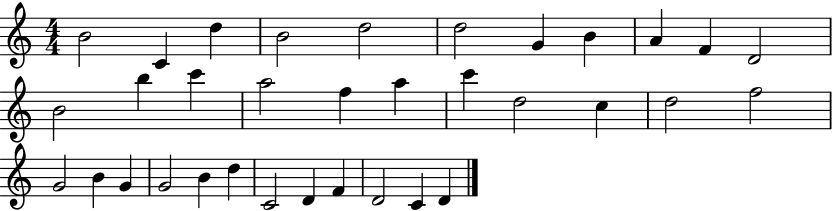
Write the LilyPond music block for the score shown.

{
  \clef treble
  \numericTimeSignature
  \time 4/4
  \key c \major
  b'2 c'4 d''4 | b'2 d''2 | d''2 g'4 b'4 | a'4 f'4 d'2 | \break b'2 b''4 c'''4 | a''2 f''4 a''4 | c'''4 d''2 c''4 | d''2 f''2 | \break g'2 b'4 g'4 | g'2 b'4 d''4 | c'2 d'4 f'4 | d'2 c'4 d'4 | \break \bar "|."
}